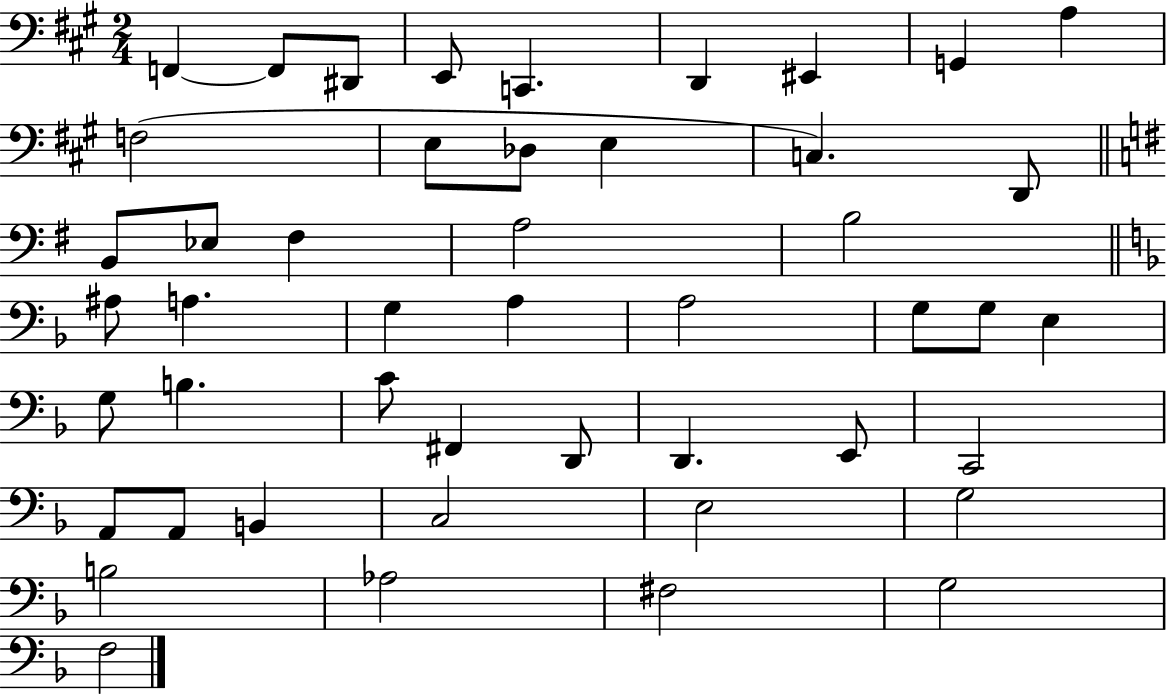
{
  \clef bass
  \numericTimeSignature
  \time 2/4
  \key a \major
  f,4~ f,8 dis,8 | e,8 c,4. | d,4 eis,4 | g,4 a4 | \break f2( | e8 des8 e4 | c4.) d,8 | \bar "||" \break \key g \major b,8 ees8 fis4 | a2 | b2 | \bar "||" \break \key f \major ais8 a4. | g4 a4 | a2 | g8 g8 e4 | \break g8 b4. | c'8 fis,4 d,8 | d,4. e,8 | c,2 | \break a,8 a,8 b,4 | c2 | e2 | g2 | \break b2 | aes2 | fis2 | g2 | \break f2 | \bar "|."
}